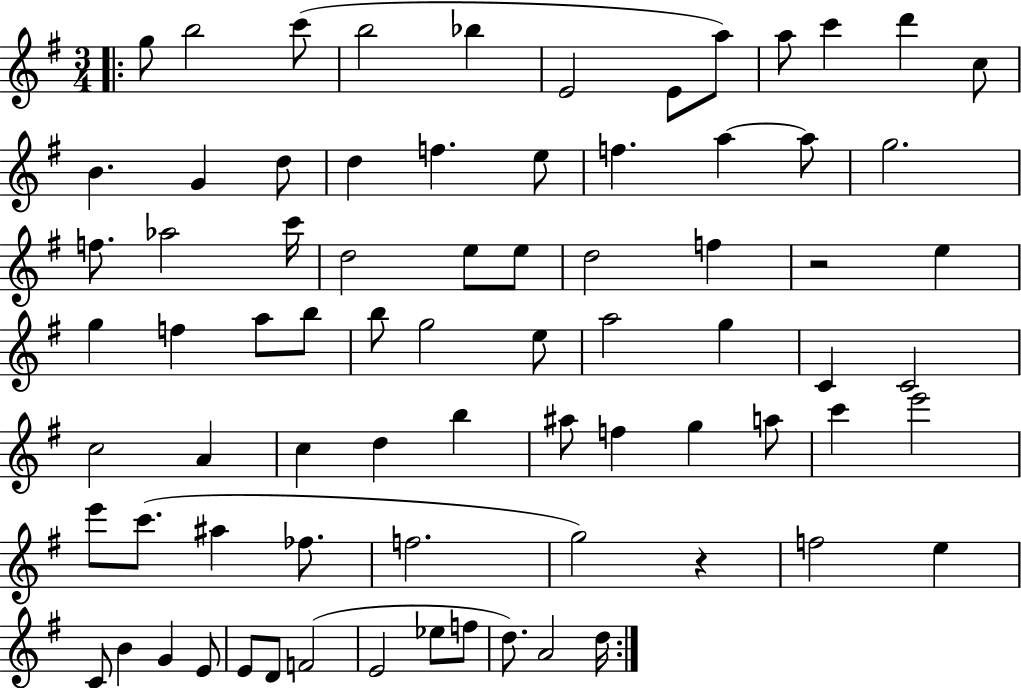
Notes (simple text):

G5/e B5/h C6/e B5/h Bb5/q E4/h E4/e A5/e A5/e C6/q D6/q C5/e B4/q. G4/q D5/e D5/q F5/q. E5/e F5/q. A5/q A5/e G5/h. F5/e. Ab5/h C6/s D5/h E5/e E5/e D5/h F5/q R/h E5/q G5/q F5/q A5/e B5/e B5/e G5/h E5/e A5/h G5/q C4/q C4/h C5/h A4/q C5/q D5/q B5/q A#5/e F5/q G5/q A5/e C6/q E6/h E6/e C6/e. A#5/q Fb5/e. F5/h. G5/h R/q F5/h E5/q C4/e B4/q G4/q E4/e E4/e D4/e F4/h E4/h Eb5/e F5/e D5/e. A4/h D5/s